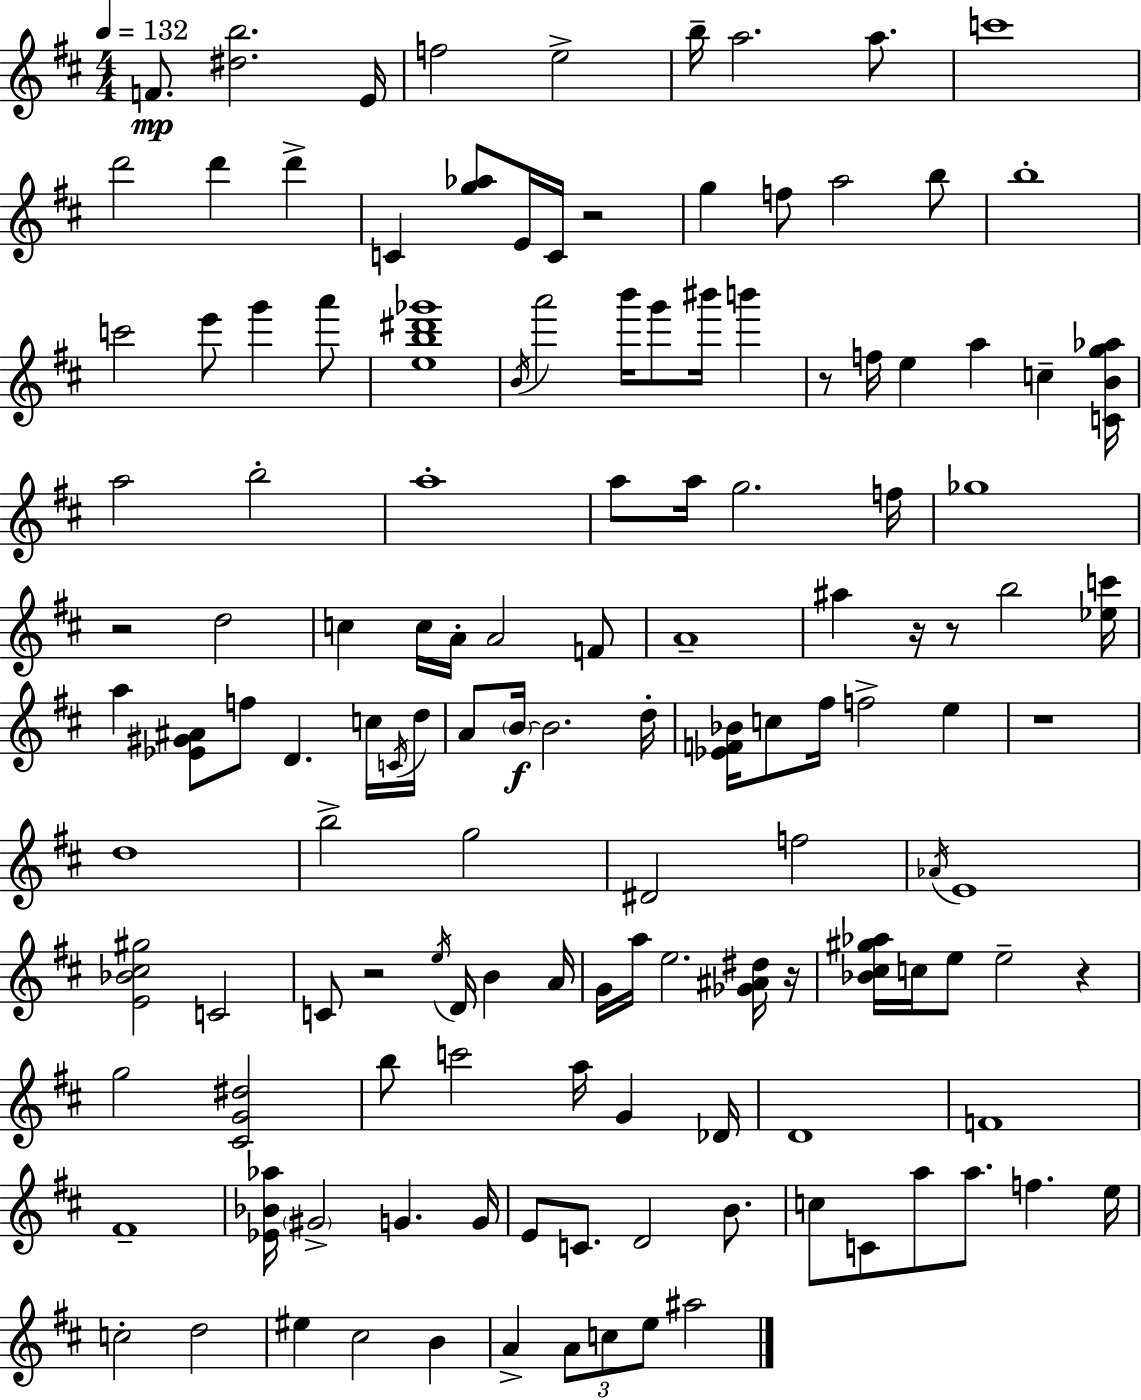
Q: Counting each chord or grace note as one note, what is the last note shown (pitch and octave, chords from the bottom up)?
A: A#5